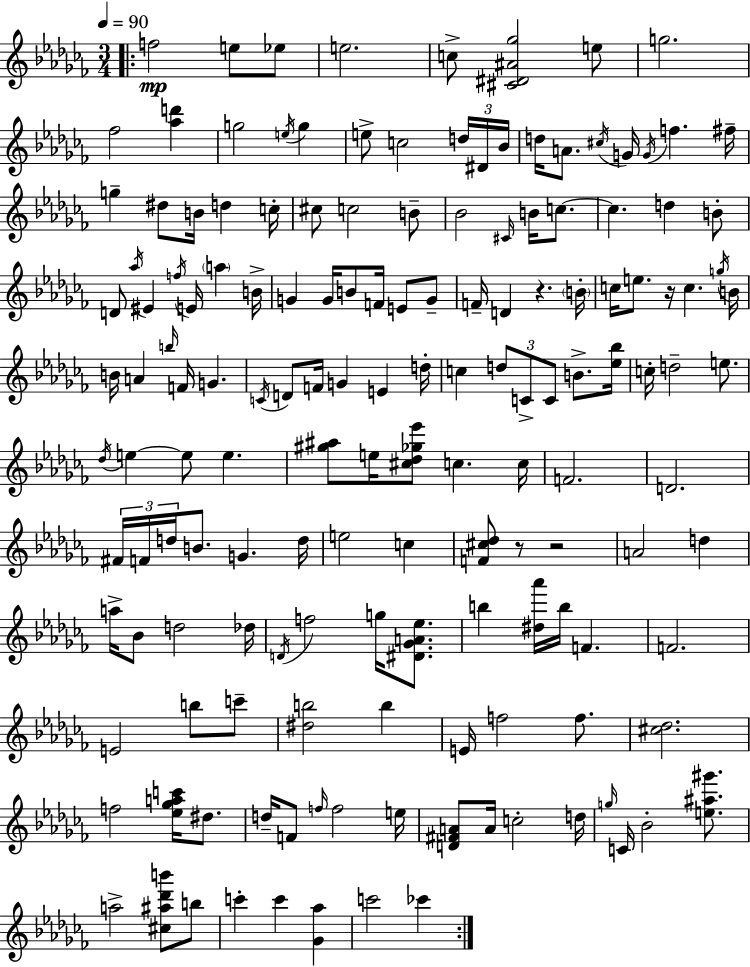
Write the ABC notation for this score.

X:1
T:
M:3/4
L:1/8
Q:1/4=90
K:Abm
|: !mp!=f4 =e _e | =e6 | !accent!=c [^C^D^Ag]4 =e | =g6 |
f4 [a=d']2 | =g4 {/=e/2} =g2 | !accent!=e =c4 (3=d/2 ^D/2 B/2 | =d/2 =A3/2 {/^c/2} =G/2 {/=G/2} =f3 !tenuto!^f/2 |
!tenuto!=g2 ^d =B/2 =d2 .=c/2 | ^c =c4 !tenuto!=B | B4 {^C/2} =B/2 =c3/2- | =c3 =d2 .=B |
=D {/a/2} ^E2 {/=f/2} =E/2 =a2 !accent!=B/2 | =G2 =G/2 =B =F/2 =E !tenuto!=G | !tenuto!=F/2 =D2 z3 .=B/2 | =c/2 =e3/2 z/2 =c3 {/=g/2} =B/2 |
=B/2 =A2 {=b/2} =F/2 =G3 | {/=C/2} =D =F/2 =G2 =E2 .=d/2 | =c2 (3=d !accent!=C =C !accent!=B3/2 [e_b]/2 | .=c/2 !tenuto!=d4 =e3/2 |
{/d/2} =e2- =e =e3 | [^g^a] =e/2 [^cd_g_e'] =c3 =c/2 | =F6 | =D6 |
(3^F/2 =F/2 =d/2 =B3/2 =G3 =d/2 | =e4 =c2 | [=F^cd] z z4 | =A4 =d2 |
!accent!=a/2 B =d4 _d/2 | {/=D/2} =f4 =g/2 [^D_G=Ae]3/2 | =b2 [^da']/2 =b/2 =F3 | =F6 |
=E4 =b !tenuto!=c' | [^d=b]4 =b2 | =E/2 =f4 =f3/2 | [^cd]6 |
=f4 [eg=a=c']/2 ^d3/2 | !tenuto!=d/2 =F {=f/2} =f4 =e/2 | [=D^F=A] =A/2 .=c4 =d/2 | {=g/2} =C/2 .B4 [=e^a^g']3/2 |
!accent!=a4 [^c^ad'=b'] =b | .=c'2 =c'2 [Ga]2 | =c'4 _c'2 :|